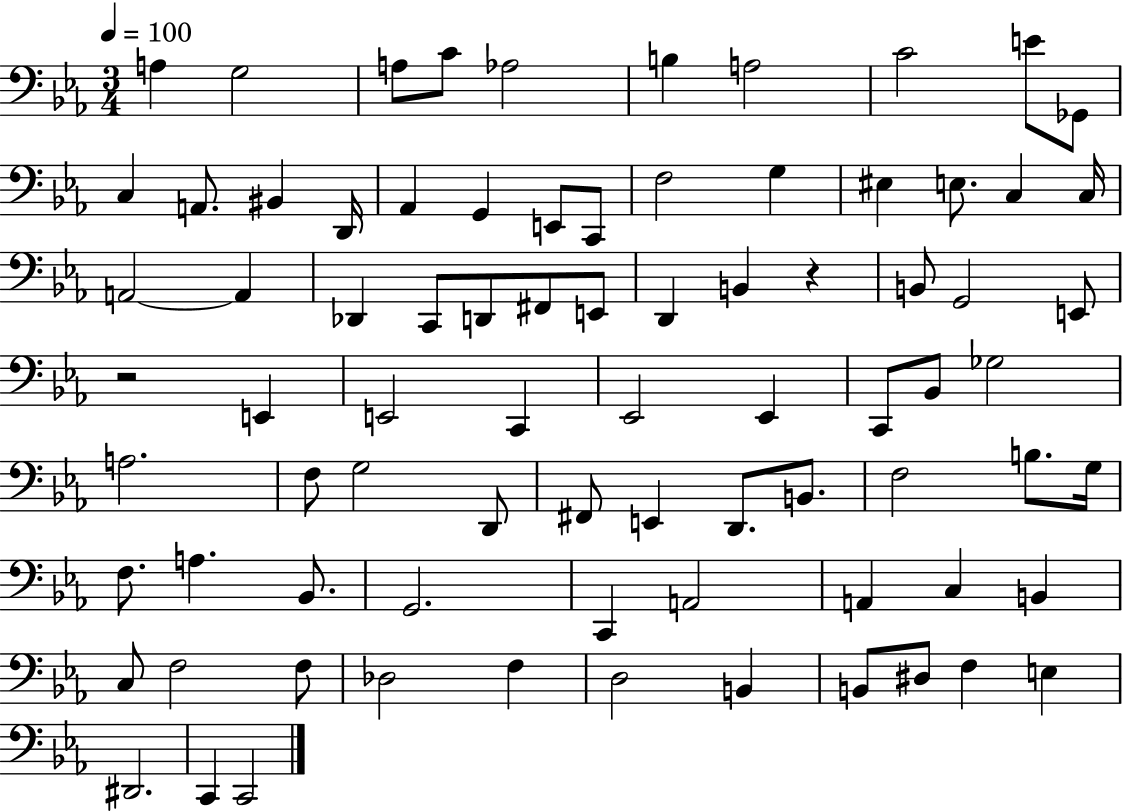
A3/q G3/h A3/e C4/e Ab3/h B3/q A3/h C4/h E4/e Gb2/e C3/q A2/e. B#2/q D2/s Ab2/q G2/q E2/e C2/e F3/h G3/q E#3/q E3/e. C3/q C3/s A2/h A2/q Db2/q C2/e D2/e F#2/e E2/e D2/q B2/q R/q B2/e G2/h E2/e R/h E2/q E2/h C2/q Eb2/h Eb2/q C2/e Bb2/e Gb3/h A3/h. F3/e G3/h D2/e F#2/e E2/q D2/e. B2/e. F3/h B3/e. G3/s F3/e. A3/q. Bb2/e. G2/h. C2/q A2/h A2/q C3/q B2/q C3/e F3/h F3/e Db3/h F3/q D3/h B2/q B2/e D#3/e F3/q E3/q D#2/h. C2/q C2/h